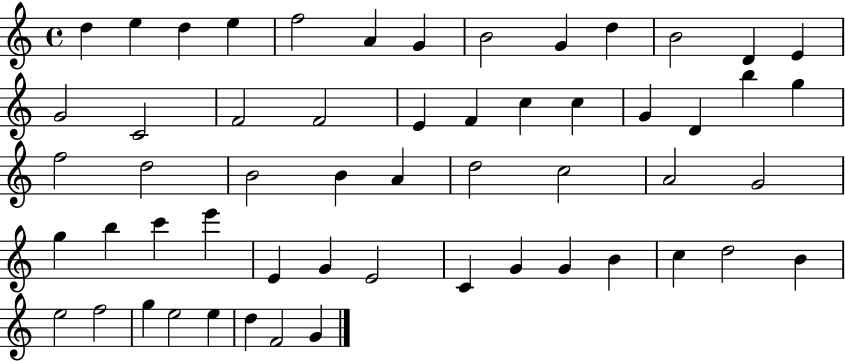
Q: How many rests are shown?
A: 0